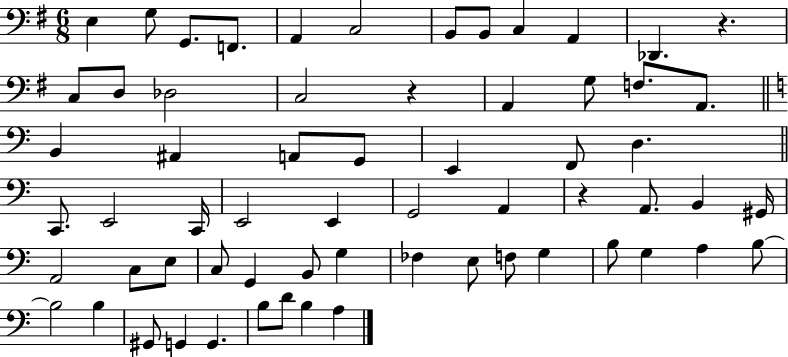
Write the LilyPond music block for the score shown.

{
  \clef bass
  \numericTimeSignature
  \time 6/8
  \key g \major
  e4 g8 g,8. f,8. | a,4 c2 | b,8 b,8 c4 a,4 | des,4. r4. | \break c8 d8 des2 | c2 r4 | a,4 g8 f8. a,8. | \bar "||" \break \key a \minor b,4 ais,4 a,8 g,8 | e,4 f,8 d4. | \bar "||" \break \key a \minor c,8. e,2 c,16 | e,2 e,4 | g,2 a,4 | r4 a,8. b,4 gis,16 | \break a,2 c8 e8 | c8 g,4 b,8 g4 | fes4 e8 f8 g4 | b8 g4 a4 b8~ | \break b2 b4 | gis,8 g,4 g,4. | b8 d'8 b4 a4 | \bar "|."
}